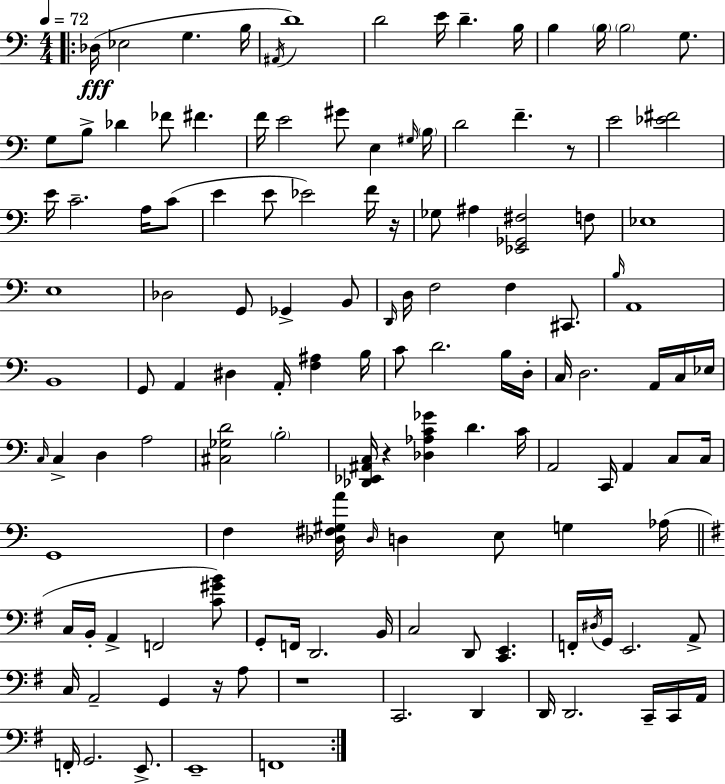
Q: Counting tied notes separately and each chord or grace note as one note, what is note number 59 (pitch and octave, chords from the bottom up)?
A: A2